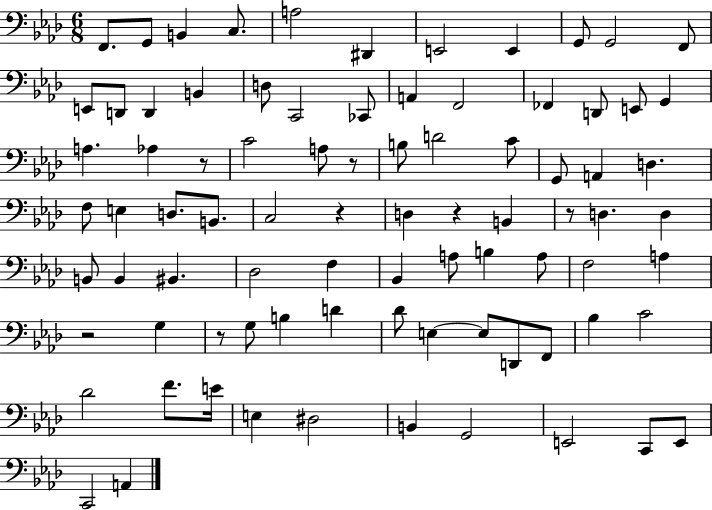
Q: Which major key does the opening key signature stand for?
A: Ab major